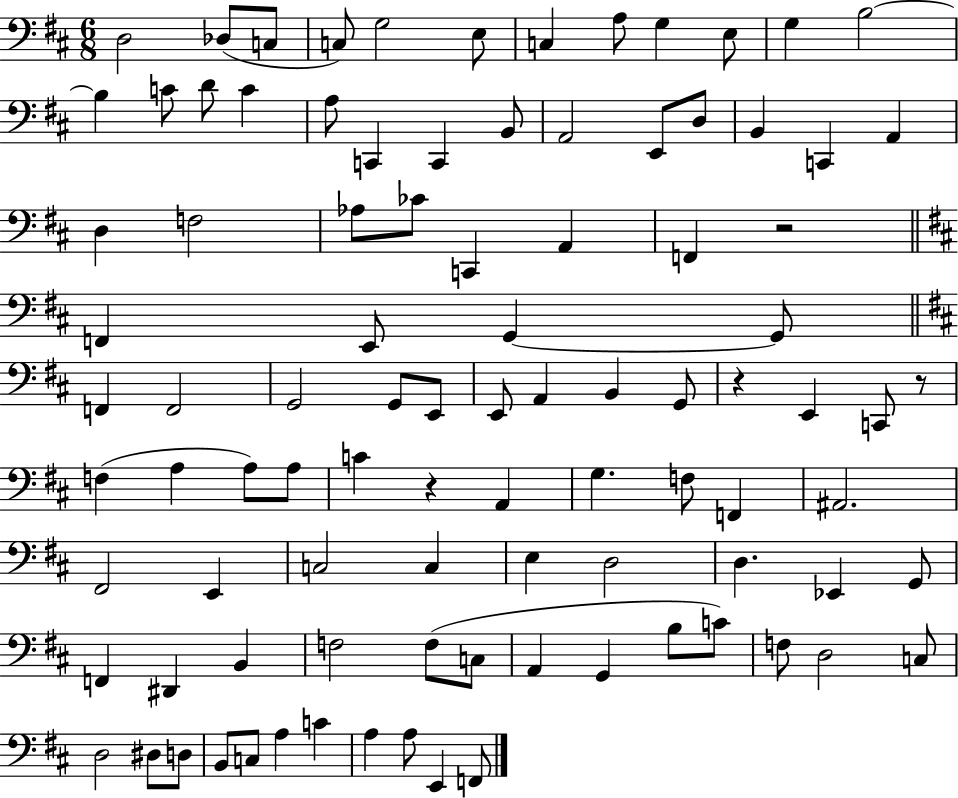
{
  \clef bass
  \numericTimeSignature
  \time 6/8
  \key d \major
  d2 des8( c8 | c8) g2 e8 | c4 a8 g4 e8 | g4 b2~ | \break b4 c'8 d'8 c'4 | a8 c,4 c,4 b,8 | a,2 e,8 d8 | b,4 c,4 a,4 | \break d4 f2 | aes8 ces'8 c,4 a,4 | f,4 r2 | \bar "||" \break \key d \major f,4 e,8 g,4~ g,8 | \bar "||" \break \key b \minor f,4 f,2 | g,2 g,8 e,8 | e,8 a,4 b,4 g,8 | r4 e,4 c,8 r8 | \break f4( a4 a8) a8 | c'4 r4 a,4 | g4. f8 f,4 | ais,2. | \break fis,2 e,4 | c2 c4 | e4 d2 | d4. ees,4 g,8 | \break f,4 dis,4 b,4 | f2 f8( c8 | a,4 g,4 b8 c'8) | f8 d2 c8 | \break d2 dis8 d8 | b,8 c8 a4 c'4 | a4 a8 e,4 f,8 | \bar "|."
}